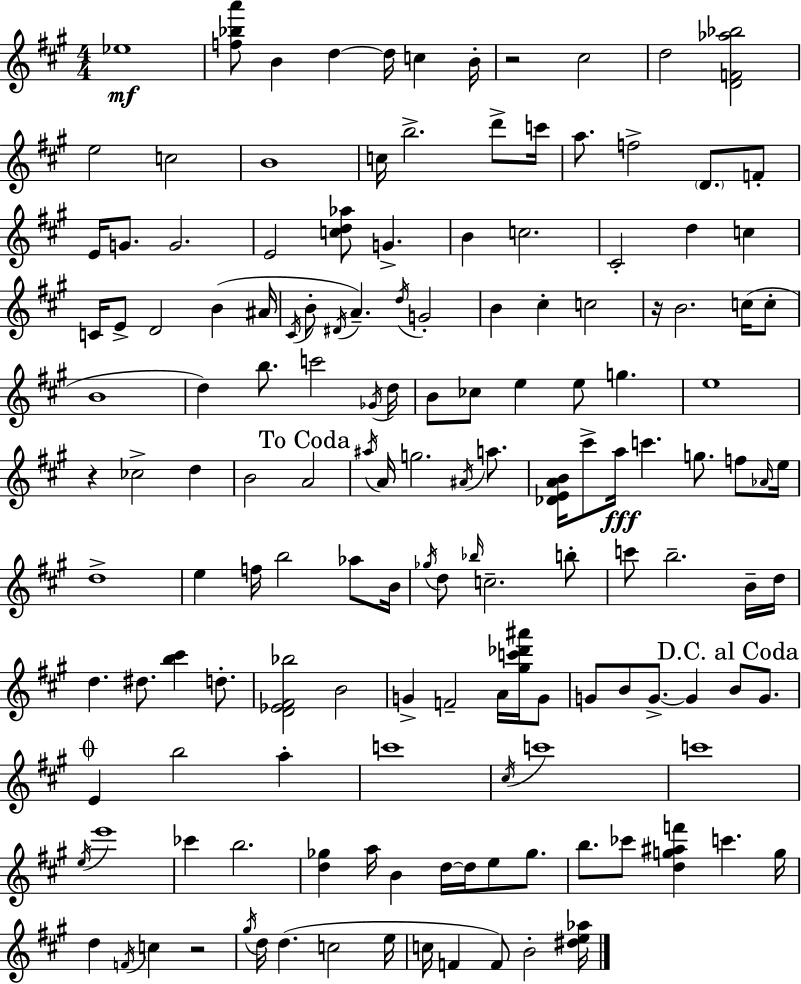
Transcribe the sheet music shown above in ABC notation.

X:1
T:
M:4/4
L:1/8
K:A
!mf!_e8 | [=f_ba'] =B2 d2- d/2 =c2 .=B/2 | z4 c4 | d4 [D=F_a_b]4 |
e4 =c4 | B8 | =c/2 !accent!b6 !accent!d' =c'/2 | a3/2 !accent!=f4 D3/2 .=F |
E/2 =G3/2 =G6 | E4 [=cd_a] !accent!=G3 | B2 =c6 | .C4 d2 =c2 |
=C/2 !accent!E D4 (B2 ^A/2 | {/C/2} .B {/^D/2} !tenuto!A3) {/=d/2} .=G4 | B2 .c2 =c4 | z/2 B6 (=c/2 .=c |
B8 | d2) b3/2 =c'4 {/_G/2} d/2 | B _c e2 e =g3 | e8 |
z2 !accent!_c4 d2 | B4 A4 "^To Coda"| {/^a/2} =A/2 =g6 {/^A/2} =a3/2 | [_DEAB]/2 !accent!c' !fff!a/2 =c'3 =g3/2 =f {_A/2} e/2 |
!accent!d8 | e2 =f/2 b4 _a B/2 | {/_g/2} d {_b/2} !tenuto!=c6 .=b | =c' !tenuto!b6 !tenuto!B/2 d/2 |
d3 ^d3/2 [bc']2 .=d3/2 | [D_EF_b]4 =B4 | !accent!=G2 !tenuto!=F4 A/2 [^g=c'_d'^a']/2 =G | =G B !accent!=G3/2- =G2 B =G3/2 "^D.C. al Coda"|
!coda!E2 b4 .a2 | =c'8 | {/c/2} =c'8 | =c'8 |
{/e/2} e'8 | _c'2 b6 | [d_g]2 a/2 B2 d/2- d/2 e _g3/2 | b3/2 _c' [d=g^a=f']2 =c'3 =g/2 |
d2 {/=F/2} =c2 z4 | {/g/2} d/2 (d3 =c4 e/2 | =c/2 =F2 =F) .B4 [^de_a]/2 |]